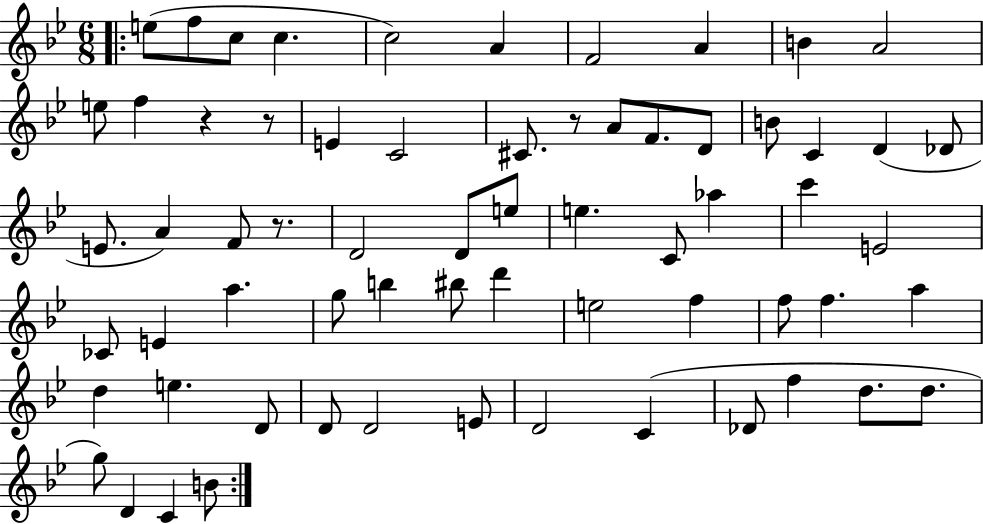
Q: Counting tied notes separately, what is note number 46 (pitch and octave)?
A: D5